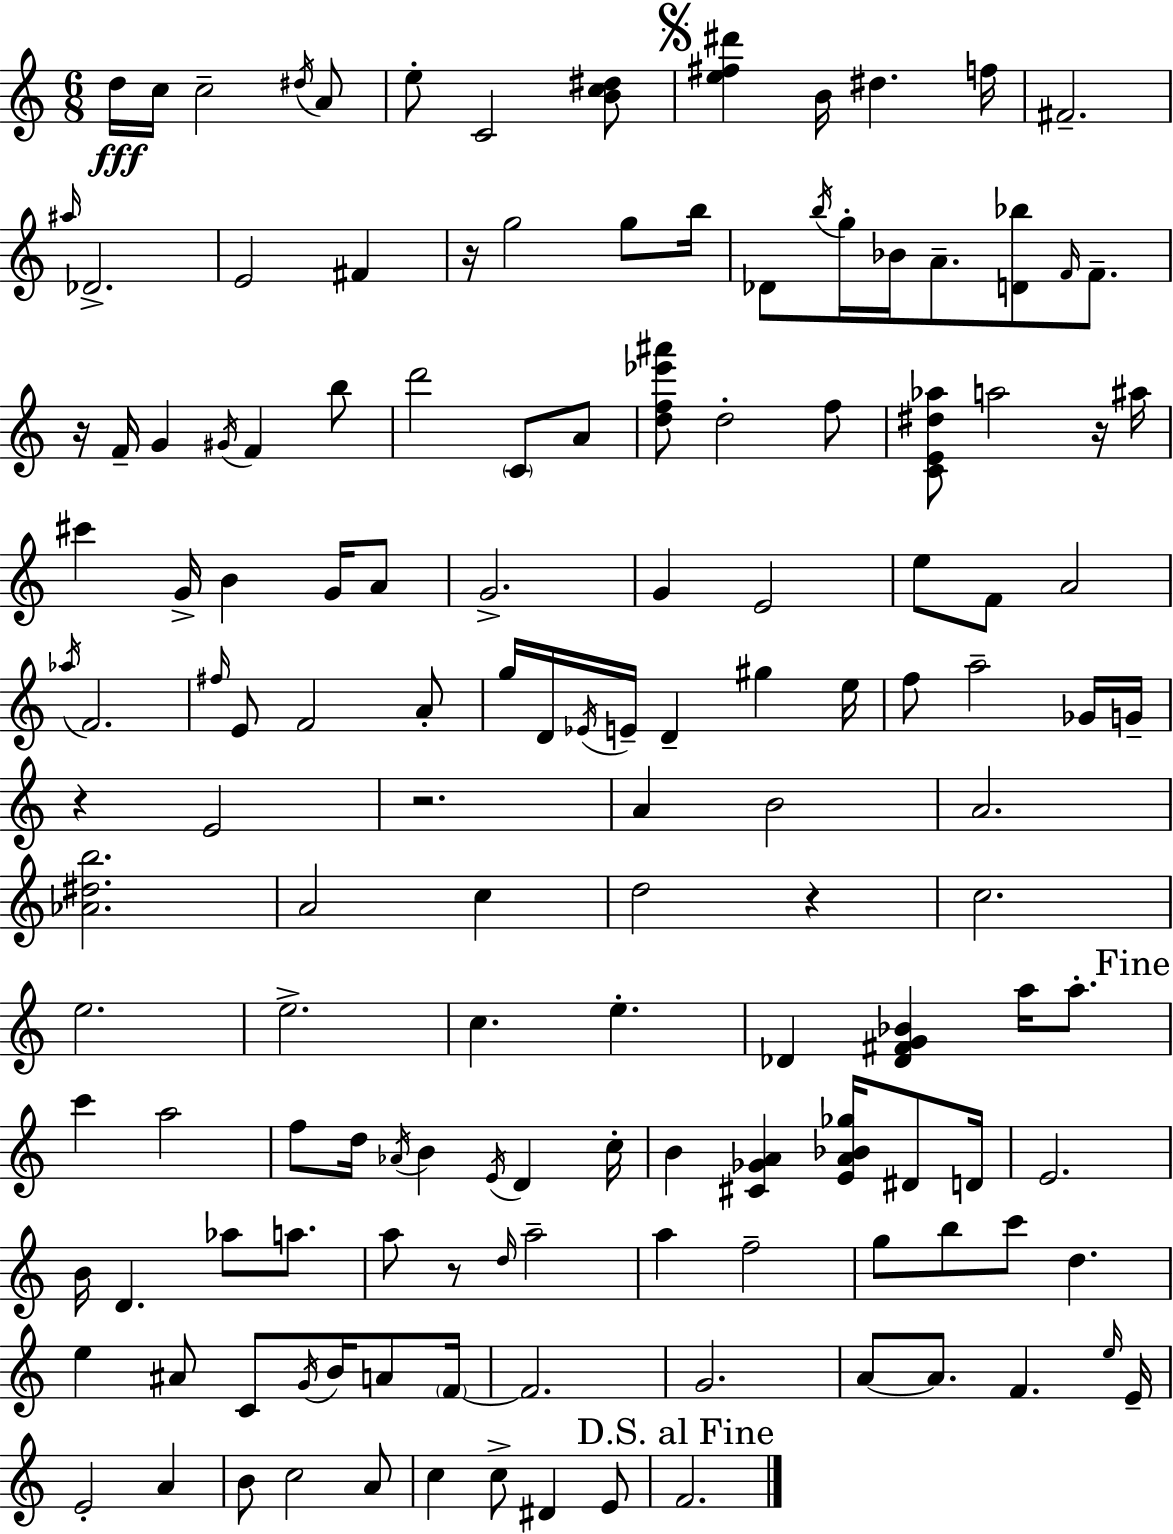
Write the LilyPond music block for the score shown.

{
  \clef treble
  \numericTimeSignature
  \time 6/8
  \key c \major
  d''16\fff c''16 c''2-- \acciaccatura { dis''16 } a'8 | e''8-. c'2 <b' c'' dis''>8 | \mark \markup { \musicglyph "scripts.segno" } <e'' fis'' dis'''>4 b'16 dis''4. f''16 | fis'2.-- | \break \grace { ais''16 } des'2.-> | e'2 fis'4 | r16 g''2 g''8 b''16 | des'8 \acciaccatura { b''16 } g''16-. bes'16 a'8.-- <d' bes''>8 \grace { f'16 } f'8.-- | \break r16 f'16-- g'4 \acciaccatura { gis'16 } f'4 b''8 | d'''2 \parenthesize c'8 a'8 | <d'' f'' ees''' ais'''>8 d''2-. f''8 | <c' e' dis'' aes''>8 a''2 r16 ais''16 | \break cis'''4 g'16-> b'4 g'16 a'8 | g'2.-> | g'4 e'2 | e''8 f'8 a'2 | \break \acciaccatura { aes''16 } f'2. | \grace { fis''16 } e'8 f'2 a'8-. | g''16 d'16 \acciaccatura { ees'16 } e'16-- d'4-- gis''4 e''16 | f''8 a''2-- ges'16 g'16-- | \break r4 e'2 | r2. | a'4 b'2 | a'2. | \break <aes' dis'' b''>2. | a'2 c''4 | d''2 r4 | c''2. | \break e''2. | e''2.-> | c''4. e''4.-. | des'4 <des' fis' g' bes'>4 a''16 a''8.-. | \break \once \override Score.RehearsalMark.break-visibility = #begin-of-line-invisible \once \override Score.RehearsalMark.self-alignment-X = #RIGHT \mark "Fine" c'''4 a''2 | f''8 d''16 \acciaccatura { aes'16 } b'4 \acciaccatura { e'16 } d'4 c''16-. | b'4 <cis' ges' a'>4 <e' a' bes' ges''>16 dis'8 d'16 | e'2. | \break b'16 d'4. aes''8 a''8. | a''8 r8 \grace { d''16 } a''2-- | a''4 f''2-- | g''8 b''8 c'''8 d''4. | \break e''4 ais'8 c'8 \acciaccatura { g'16 } b'16 a'8 \parenthesize f'16~ | f'2. | g'2. | a'8~ a'8. f'4. \grace { e''16 } e'16-- | \break e'2-. a'4 | b'8 c''2 a'8 | c''4 c''8-> dis'4 e'8 | f'2. | \break \once \override Score.RehearsalMark.break-visibility = #begin-of-line-invisible \once \override Score.RehearsalMark.self-alignment-X = #RIGHT \mark "D.S. al Fine" \bar "|."
}